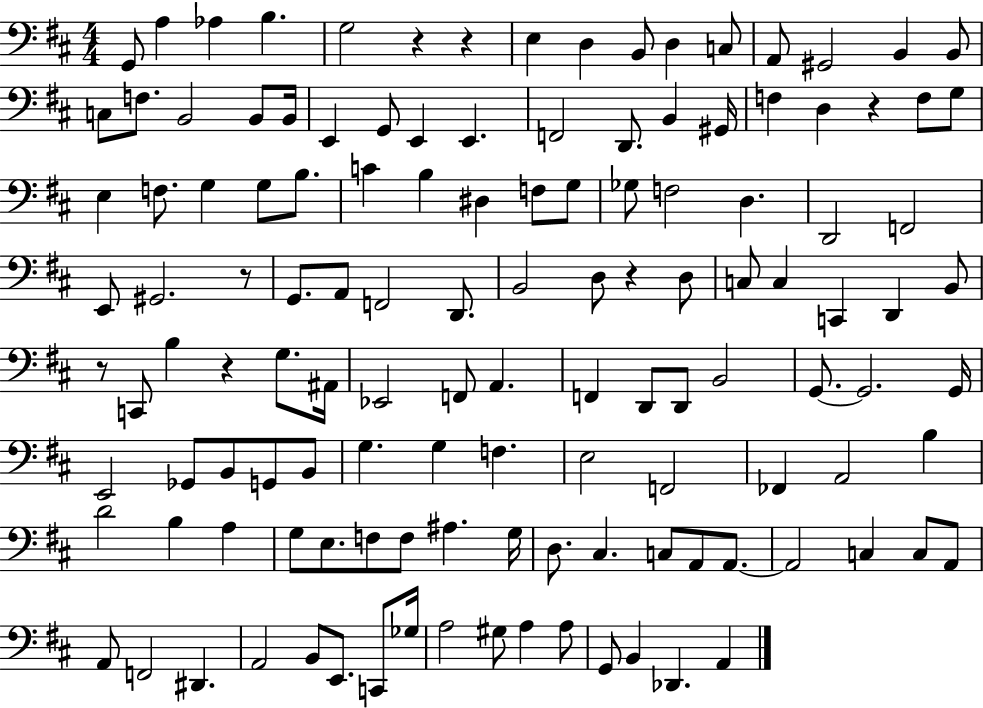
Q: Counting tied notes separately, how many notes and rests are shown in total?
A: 128